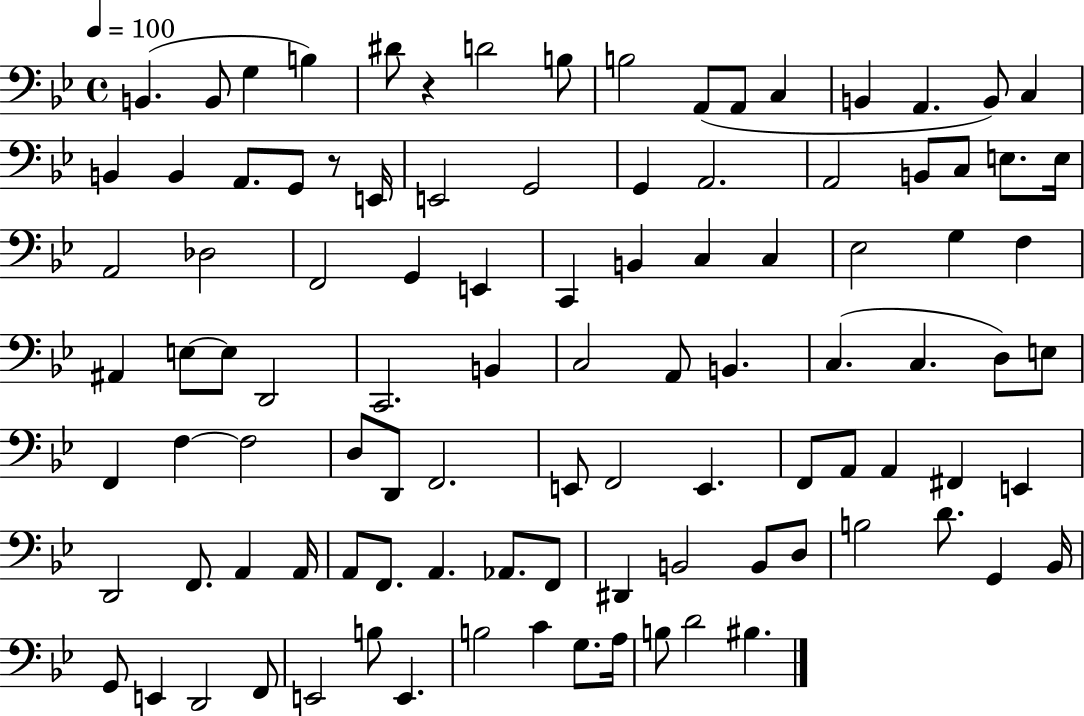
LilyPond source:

{
  \clef bass
  \time 4/4
  \defaultTimeSignature
  \key bes \major
  \tempo 4 = 100
  b,4.( b,8 g4 b4) | dis'8 r4 d'2 b8 | b2 a,8( a,8 c4 | b,4 a,4. b,8) c4 | \break b,4 b,4 a,8. g,8 r8 e,16 | e,2 g,2 | g,4 a,2. | a,2 b,8 c8 e8. e16 | \break a,2 des2 | f,2 g,4 e,4 | c,4 b,4 c4 c4 | ees2 g4 f4 | \break ais,4 e8~ e8 d,2 | c,2. b,4 | c2 a,8 b,4. | c4.( c4. d8) e8 | \break f,4 f4~ f2 | d8 d,8 f,2. | e,8 f,2 e,4. | f,8 a,8 a,4 fis,4 e,4 | \break d,2 f,8. a,4 a,16 | a,8 f,8. a,4. aes,8. f,8 | dis,4 b,2 b,8 d8 | b2 d'8. g,4 bes,16 | \break g,8 e,4 d,2 f,8 | e,2 b8 e,4. | b2 c'4 g8. a16 | b8 d'2 bis4. | \break \bar "|."
}